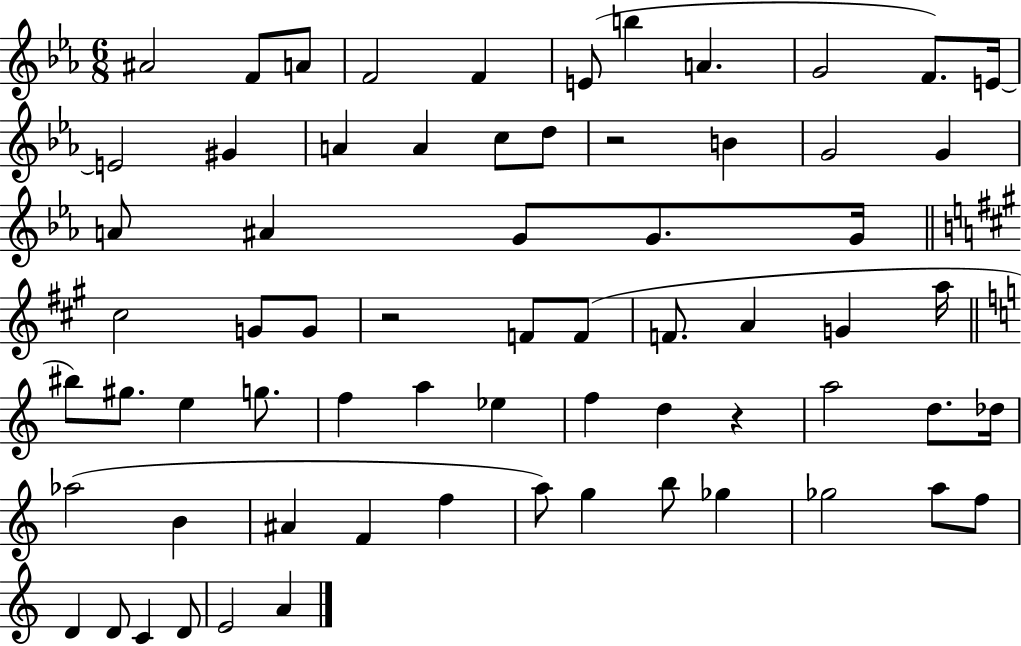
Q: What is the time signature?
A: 6/8